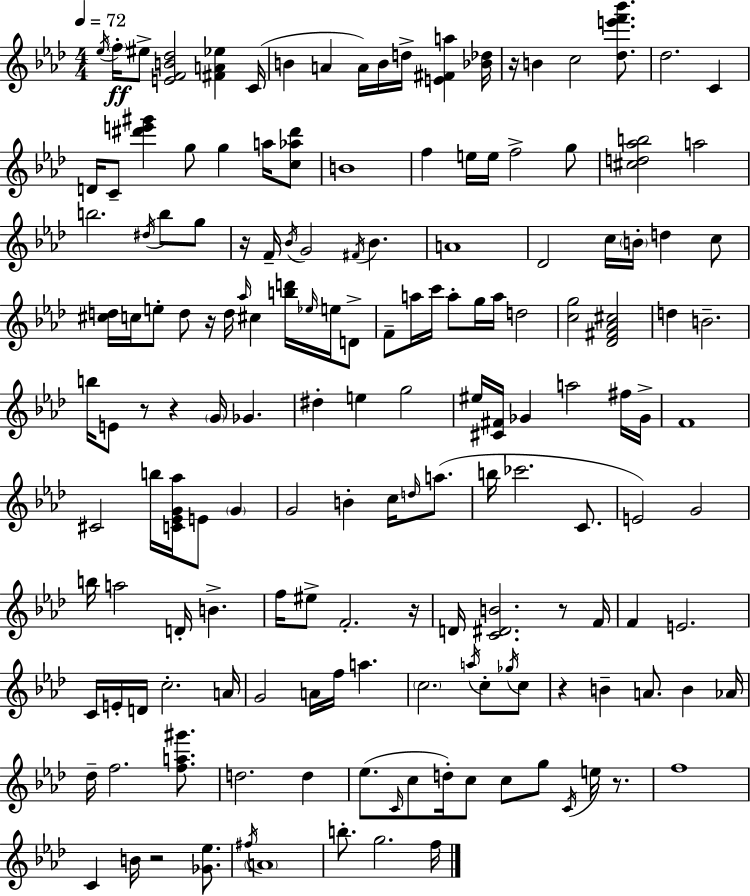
{
  \clef treble
  \numericTimeSignature
  \time 4/4
  \key f \minor
  \tempo 4 = 72
  \acciaccatura { ees''16 }\ff \parenthesize f''16-. eis''8-> <e' f' b' des''>2 <fis' a' ees''>4 c'16( | b'4 a'4 a'16) b'16 d''16-> <e' fis' a''>4 <bes' des''>16 | r16 b'4 c''2 <des'' e''' f''' bes'''>8. | des''2. c'4 | \break d'16 c'8-- <dis''' e''' gis'''>4 g''8 g''4 a''16 <c'' aes'' dis'''>8 | b'1 | f''4 e''16 e''16 f''2-> g''8 | <cis'' d'' aes'' b''>2 a''2 | \break b''2. \acciaccatura { dis''16 } b''8 g''8 | r16 f'16-- \acciaccatura { bes'16 } g'2 \acciaccatura { fis'16 } bes'4. | a'1 | des'2 c''16 \parenthesize b'16-. d''4 c''8 | \break <cis'' d''>16 c''16 e''8-. d''8 r16 d''16 \grace { aes''16 } cis''4 <b'' d'''>16 \grace { ees''16 } e''16 d'8-> | f'8-- a''16 c'''16 a''8-. g''16 a''16 d''2 | <c'' g''>2 <des' fis' aes' cis''>2 | d''4 b'2.-- | \break b''16 e'8 r8 r4 \parenthesize g'16 ges'4. | dis''4-. e''4 g''2 | eis''16 <cis' fis'>16 ges'4 a''2 fis''16 ges'16-> | f'1 | \break cis'2 b''16 <c' ees' g' aes''>16 e'8 \parenthesize g'4 | g'2 b'4-. c''16 \grace { d''16 }( a''8. | b''16 ces'''2. c'8. | e'2) g'2 | \break b''16 a''2 d'16-. b'4.-> | f''16 eis''8-> f'2.-. r16 | d'16 <c' dis' b'>2. r8 f'16 | f'4 e'2. | \break c'16 e'16-. d'16 c''2.-. a'16 | g'2 a'16 f''16 a''4. | \parenthesize c''2. \acciaccatura { a''16 } c''8-. \acciaccatura { ges''16 } c''8 | r4 b'4-- a'8. b'4 aes'16 | \break des''16-- f''2. <f'' a'' gis'''>8. | d''2. d''4 | ees''8.( \grace { c'16 } c''8 d''16-.) c''8 c''8 g''8 \acciaccatura { c'16 } e''16 r8. | f''1 | \break c'4 b'16 r2 <ges' ees''>8. | \acciaccatura { fis''16 } \parenthesize a'1 | b''8.-. g''2. f''16 | \bar "|."
}